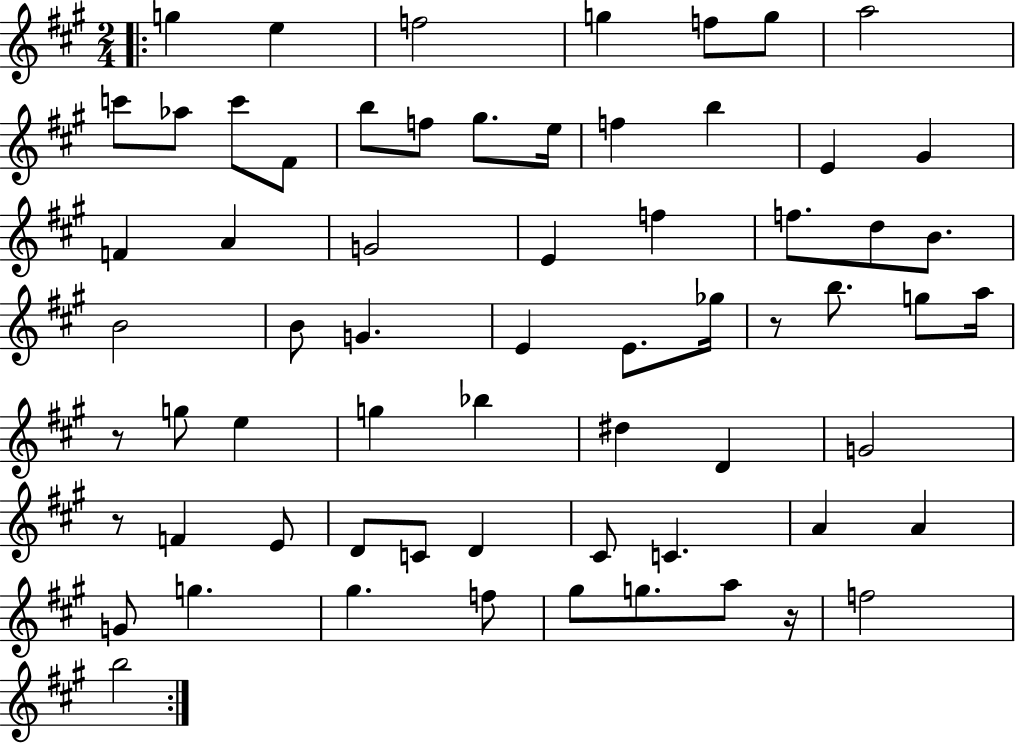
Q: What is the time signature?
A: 2/4